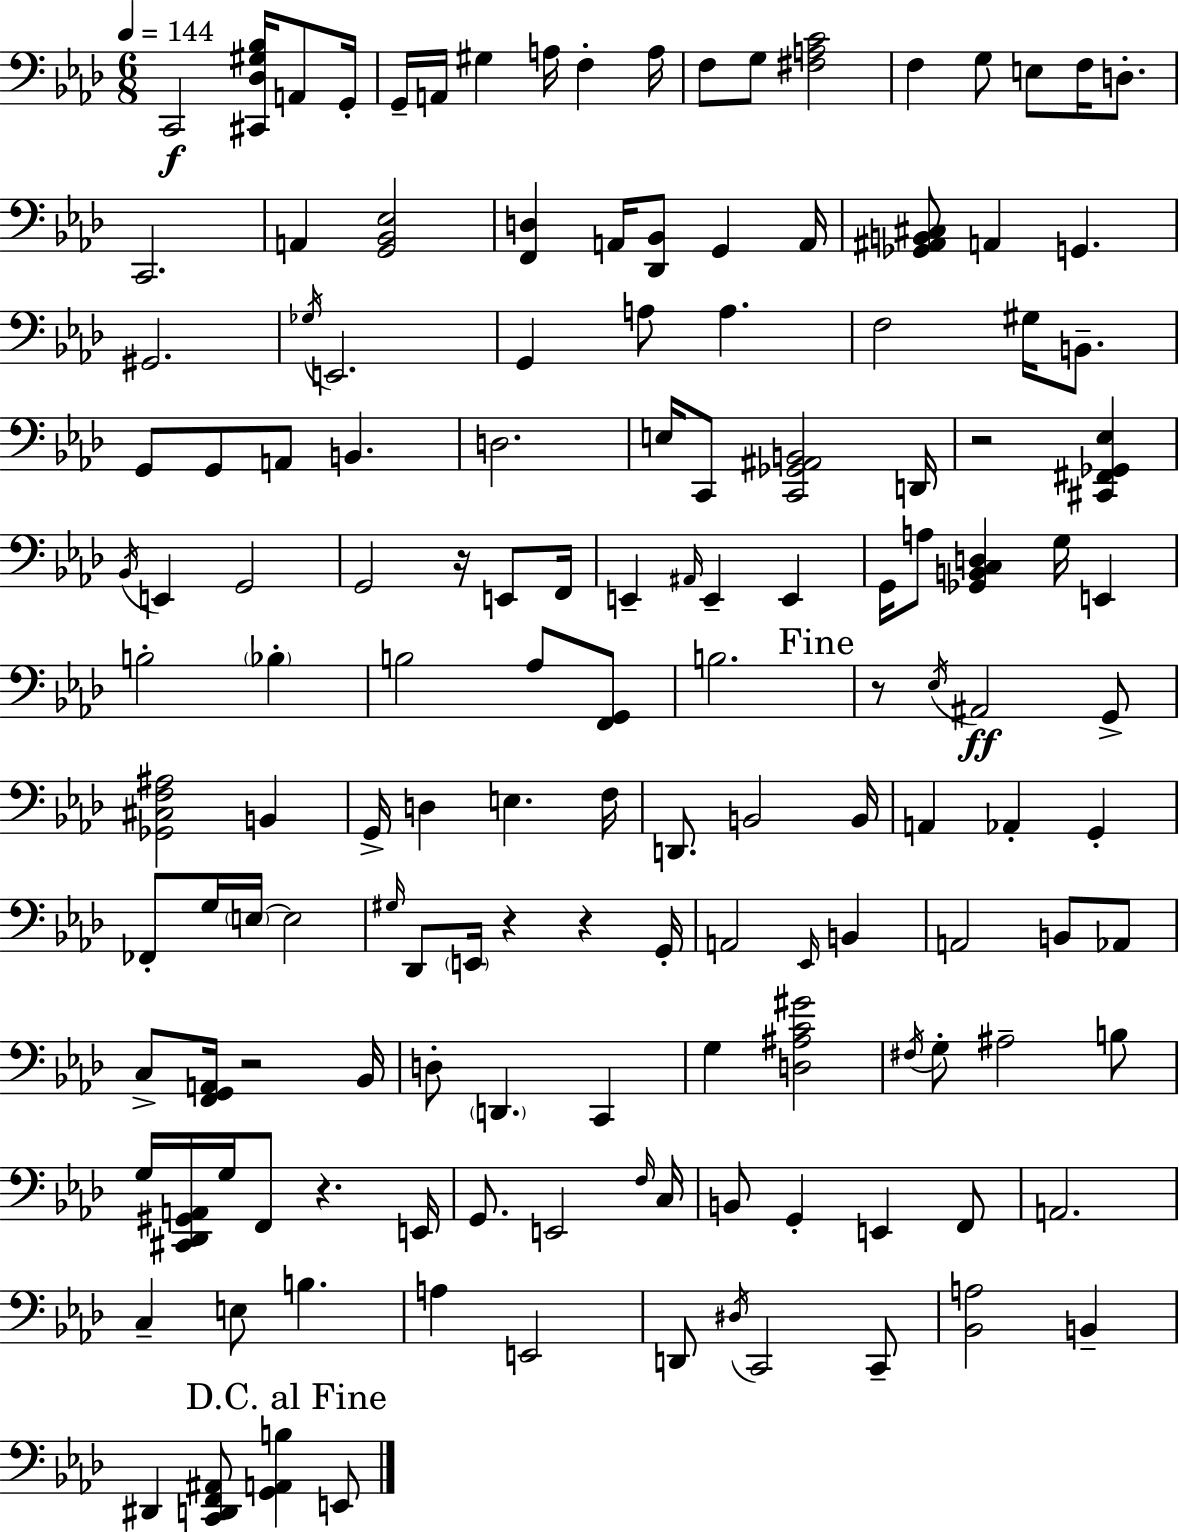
X:1
T:
M:6/8
L:1/8
Q:1/4=144
K:Ab clef=bass
!f!C,,4 [^C,,D,^G,B,]/2 =A,, .=G,,/2 | !tenuto!G,,/2 =A,,/2 ^G,2 =A,/2 .F,2 =A,/2 | F, G, [^F,=A,C]4 | F,2 G, =E, F,/2 .=D,3/2 |
C,,6 | =A,,2 [G,,B,,E,]4 | [F,,=D,]2 =A,,/2 [_D,,B,,] G,,2 =A,,/2 | [_G,,^A,,=B,,^C,] =A,,2 =G,,3 |
^G,,6 | {/_G,/2} =E,,6 | G,,2 =A, =A,3 | F,4 ^G,/2 !tenuto!=B,,3/2 |
G,, G,, =A,, =B,,3 | =D,6 | =E,/2 C,, [C,,_G,,^A,,=B,,]4 =D,,/2 | z4 [^C,,^F,,_G,,E,]2 |
{/B,,/2} =E,,2 G,,4 | G,,4 z/2 =E,, F,,/2 | !tenuto!=E,,2 {^A,,/2} !tenuto!=E,,2 =E,,2 | G,,/2 =A, [_G,,=B,,C,=D,]2 =G,/2 =E,,2 |
.=B,4 ._B,2 | =B,4 A, [F,,G,,] | =B,6 "^Fine"| z {/E,/2} !ff!^A,,4 !accent!G,, |
[_G,,^C,F,^A,]4 =B,,2 | !accent!G,,/2 =D,2 =E,3 F,/2 | =D,,3/2 =B,,4 =B,,/2 | =A,,2 ._A,,2 .G,,2 |
._F,, G,/2 =E,/2- =E,4 | {^G,/2} D,, =E,,/2 z2 z2 .=G,,/2 | =A,,4 {E,,/2} =B,,2 | =A,,4 =B,, _A,, |
!accent!C, [F,,G,,=A,,]/2 z4 B,,/2 | .=D, =D,,3 C,,2 | G,2 [=D,^A,C^G]4 | {/^F,/2} .G, !tenuto!^A,4 =B, |
G,/2 [^C,,D,,^G,,=A,,]/2 =G,/2 F,, z3 =E,,/2 | G,,3/2 =E,,4 {F,/2} C,/2 | =B,, .G,,2 =E,,2 F,, | =A,,6 |
!tenuto!C,2 =E, =B,3 | =A,2 =E,,4 | =D,, {/^D,/2} C,,4 !tenuto!C,, | [B,,=A,]4 !tenuto!=B,,2 |
^D,,2 [C,,=D,,F,,^A,,] [G,,=A,,=B,]2 =E,, "^D.C. al Fine"|]